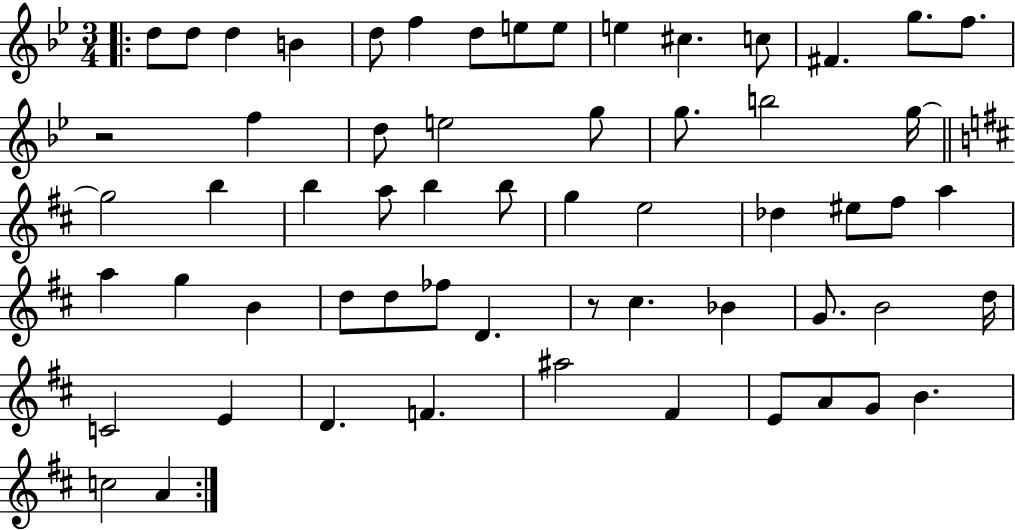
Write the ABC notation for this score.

X:1
T:
M:3/4
L:1/8
K:Bb
|: d d d2 =B2 | d f2 d =e =e | =e2 ^c3 =c | ^F3 g3/2 =f3/2 |
z4 f2 | d =e4 g | g3/2 =b4 g/2- ||
K:D
g4 b2 | b2 a b2 b | g2 e4 | _d2 ^e f a2 |
a2 g2 B2 | d d _f D3 | z c3 _B2 | G3/2 B4 d/2 |
=C4 E2 | D3 =F3 | ^a4 F2 | E A G B3 |
=c4 A2 :|